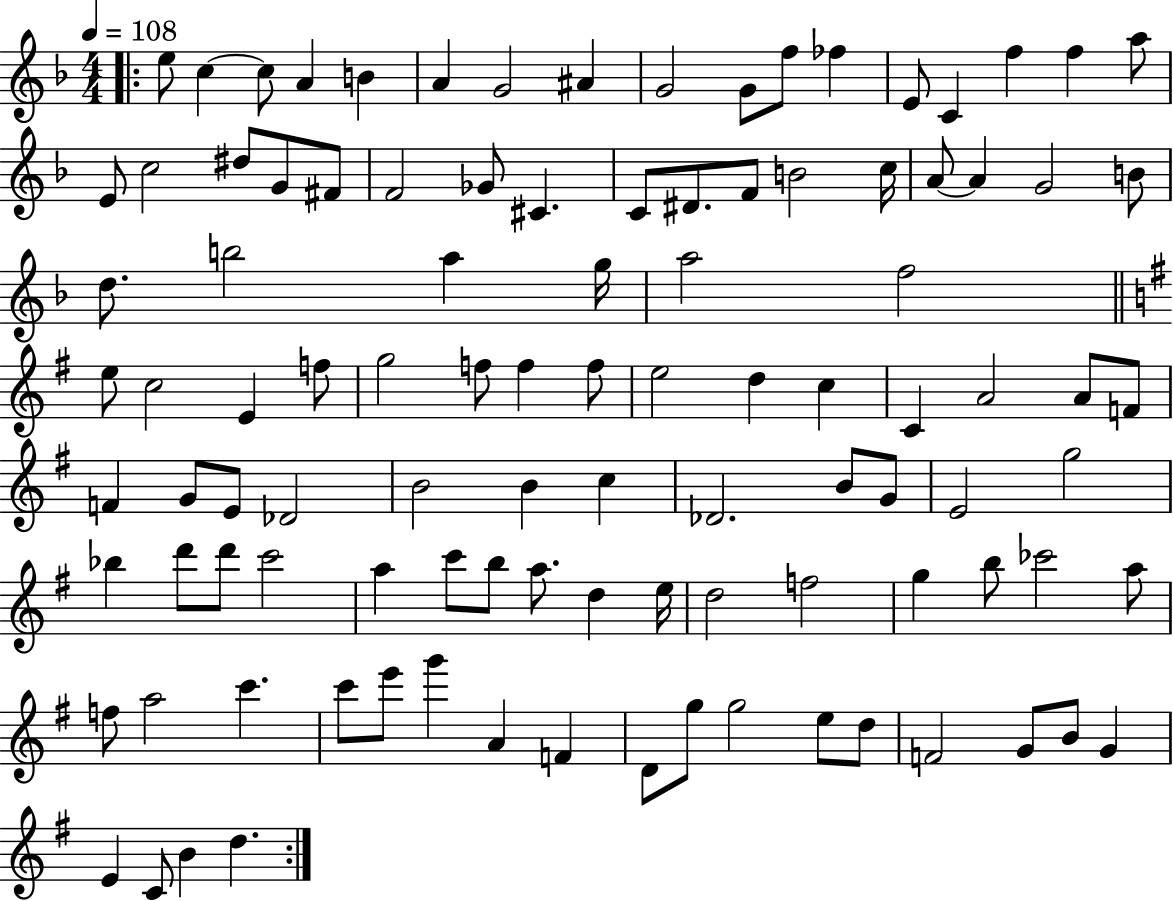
E5/e C5/q C5/e A4/q B4/q A4/q G4/h A#4/q G4/h G4/e F5/e Fb5/q E4/e C4/q F5/q F5/q A5/e E4/e C5/h D#5/e G4/e F#4/e F4/h Gb4/e C#4/q. C4/e D#4/e. F4/e B4/h C5/s A4/e A4/q G4/h B4/e D5/e. B5/h A5/q G5/s A5/h F5/h E5/e C5/h E4/q F5/e G5/h F5/e F5/q F5/e E5/h D5/q C5/q C4/q A4/h A4/e F4/e F4/q G4/e E4/e Db4/h B4/h B4/q C5/q Db4/h. B4/e G4/e E4/h G5/h Bb5/q D6/e D6/e C6/h A5/q C6/e B5/e A5/e. D5/q E5/s D5/h F5/h G5/q B5/e Cb6/h A5/e F5/e A5/h C6/q. C6/e E6/e G6/q A4/q F4/q D4/e G5/e G5/h E5/e D5/e F4/h G4/e B4/e G4/q E4/q C4/e B4/q D5/q.